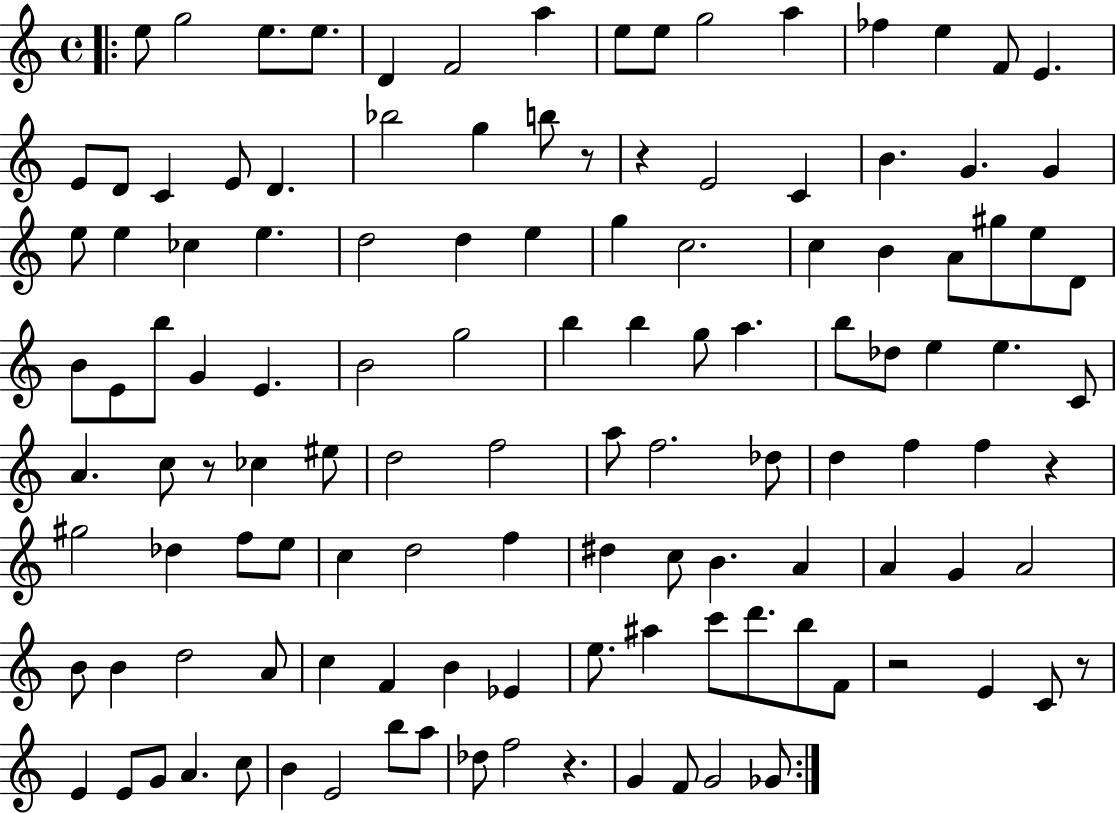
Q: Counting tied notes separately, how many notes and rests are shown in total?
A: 123